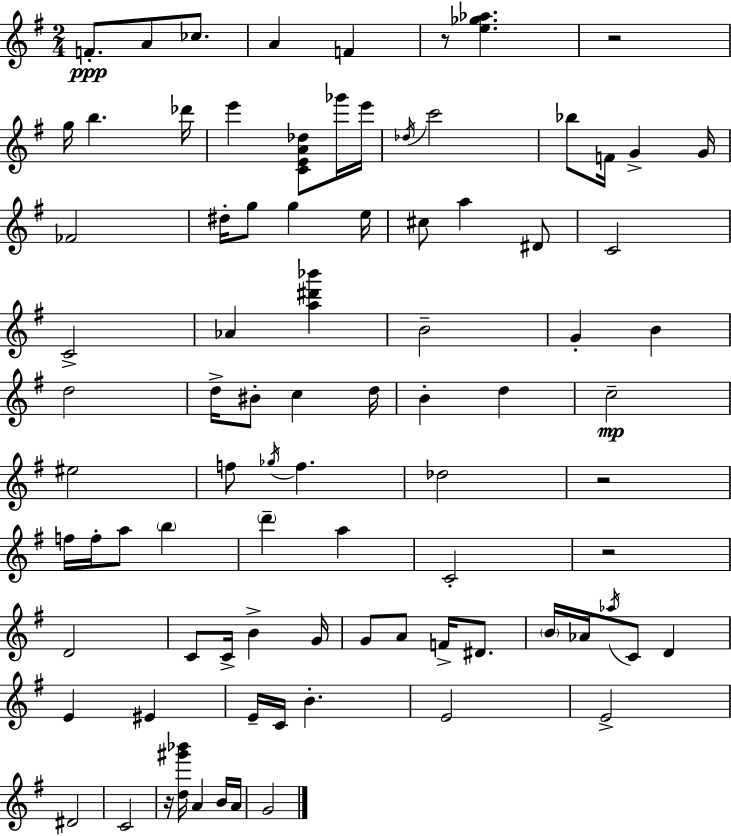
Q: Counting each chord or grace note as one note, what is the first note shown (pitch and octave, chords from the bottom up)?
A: F4